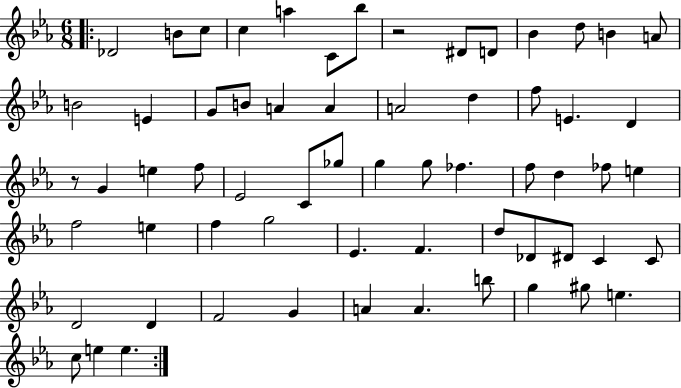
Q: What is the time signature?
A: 6/8